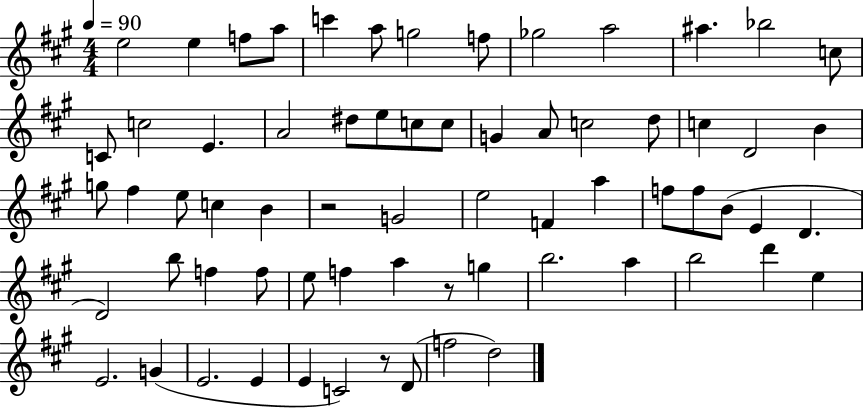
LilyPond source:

{
  \clef treble
  \numericTimeSignature
  \time 4/4
  \key a \major
  \tempo 4 = 90
  e''2 e''4 f''8 a''8 | c'''4 a''8 g''2 f''8 | ges''2 a''2 | ais''4. bes''2 c''8 | \break c'8 c''2 e'4. | a'2 dis''8 e''8 c''8 c''8 | g'4 a'8 c''2 d''8 | c''4 d'2 b'4 | \break g''8 fis''4 e''8 c''4 b'4 | r2 g'2 | e''2 f'4 a''4 | f''8 f''8 b'8( e'4 d'4. | \break d'2) b''8 f''4 f''8 | e''8 f''4 a''4 r8 g''4 | b''2. a''4 | b''2 d'''4 e''4 | \break e'2. g'4( | e'2. e'4 | e'4 c'2) r8 d'8( | f''2 d''2) | \break \bar "|."
}